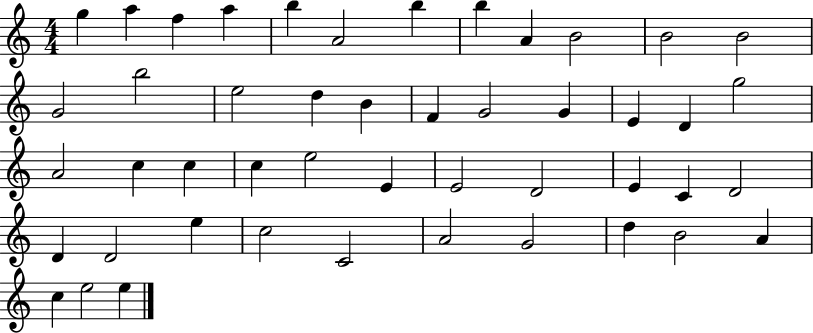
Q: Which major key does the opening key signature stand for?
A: C major